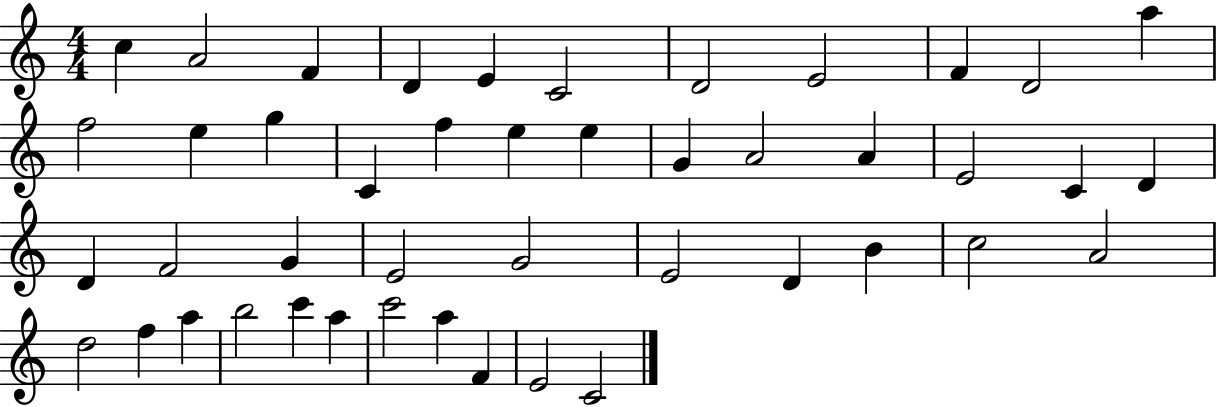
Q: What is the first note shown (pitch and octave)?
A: C5